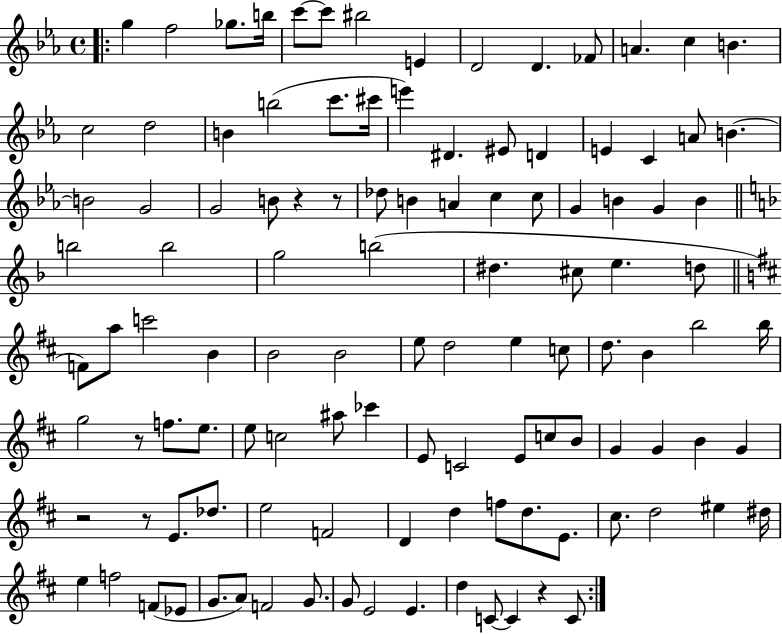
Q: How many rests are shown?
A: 6